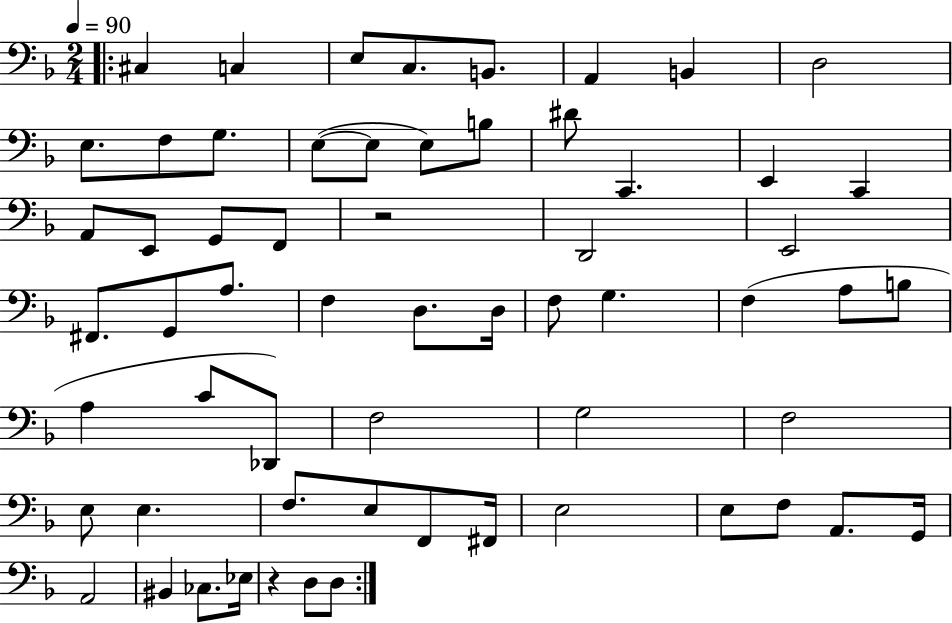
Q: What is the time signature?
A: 2/4